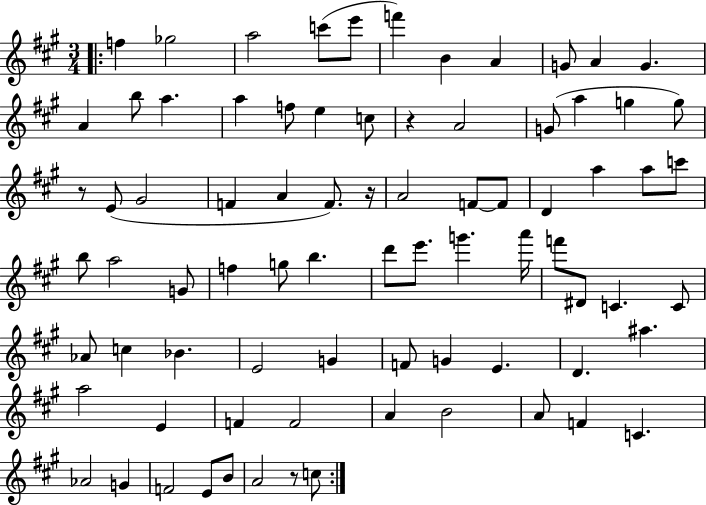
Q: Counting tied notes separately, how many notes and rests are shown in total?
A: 79